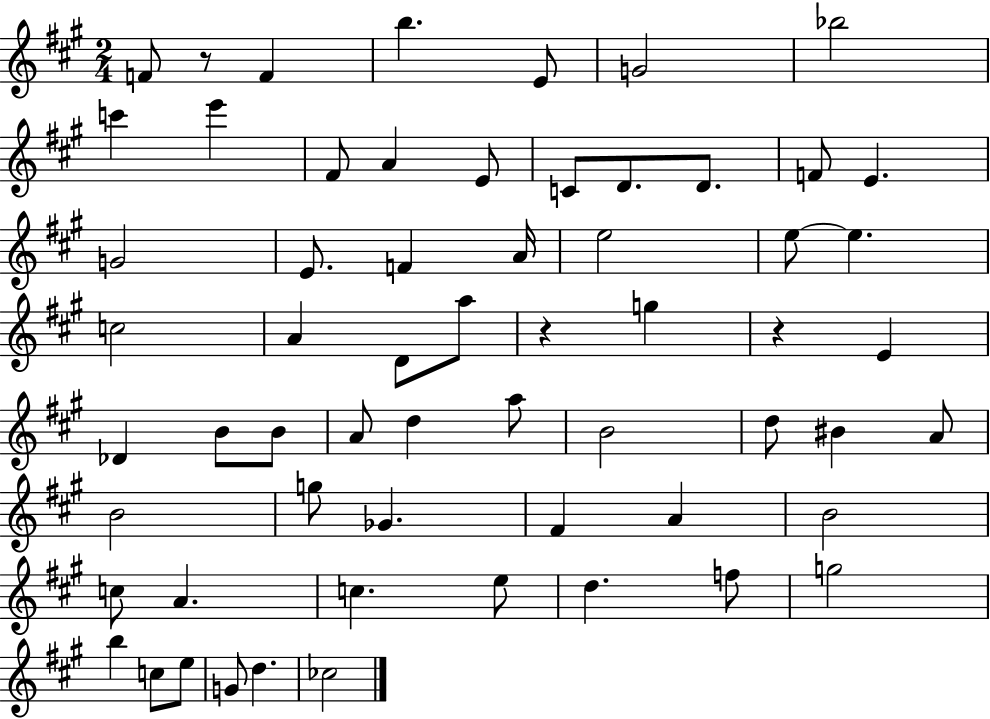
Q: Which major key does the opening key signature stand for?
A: A major